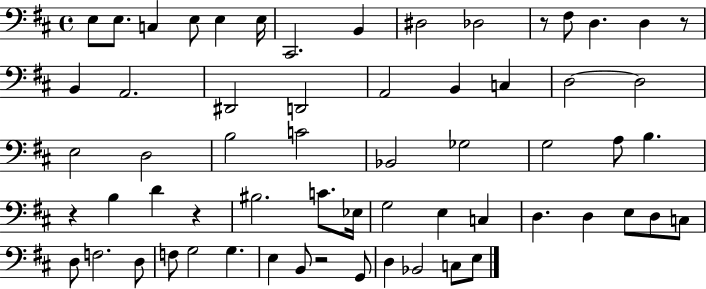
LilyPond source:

{
  \clef bass
  \time 4/4
  \defaultTimeSignature
  \key d \major
  e8 e8. c4 e8 e4 e16 | cis,2. b,4 | dis2 des2 | r8 fis8 d4. d4 r8 | \break b,4 a,2. | dis,2 d,2 | a,2 b,4 c4 | d2~ d2 | \break e2 d2 | b2 c'2 | bes,2 ges2 | g2 a8 b4. | \break r4 b4 d'4 r4 | bis2. c'8. ees16 | g2 e4 c4 | d4. d4 e8 d8 c8 | \break d8 f2. d8 | f8 g2 g4. | e4 b,8 r2 g,8 | d4 bes,2 c8 e8 | \break \bar "|."
}